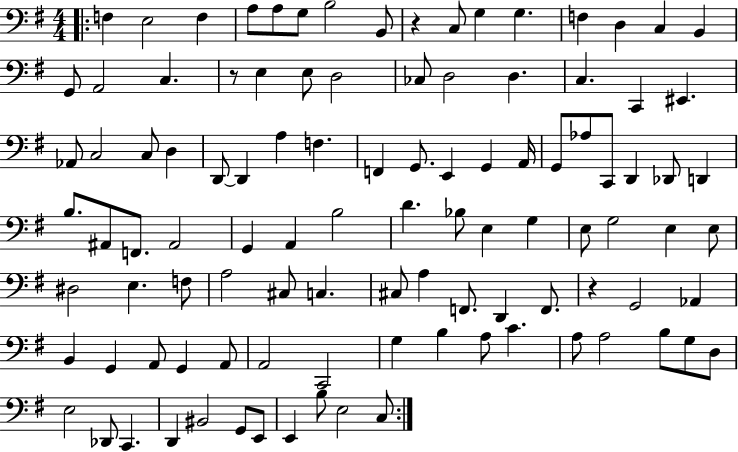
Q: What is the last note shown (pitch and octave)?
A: C3